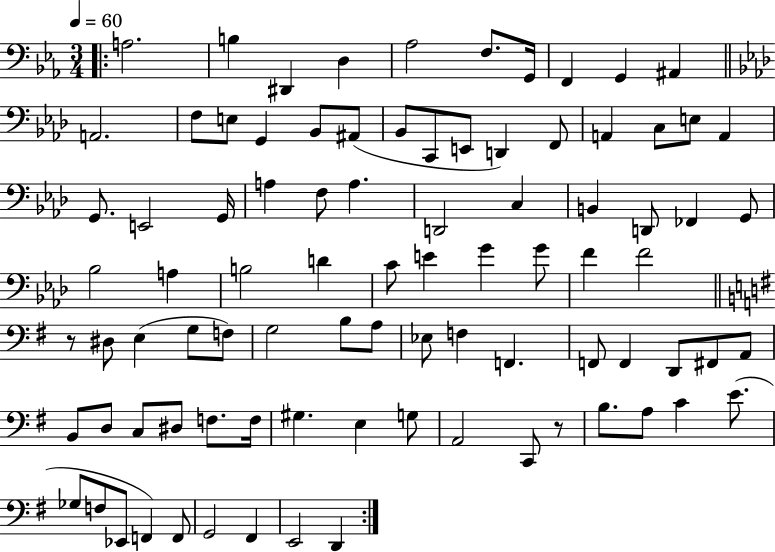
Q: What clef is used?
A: bass